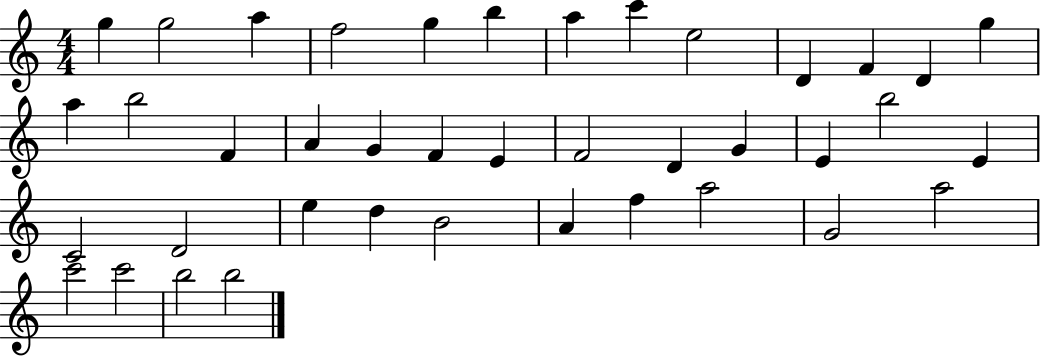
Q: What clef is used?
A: treble